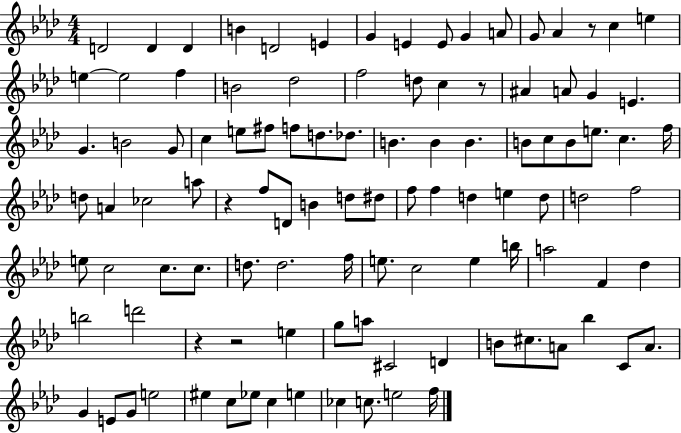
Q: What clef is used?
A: treble